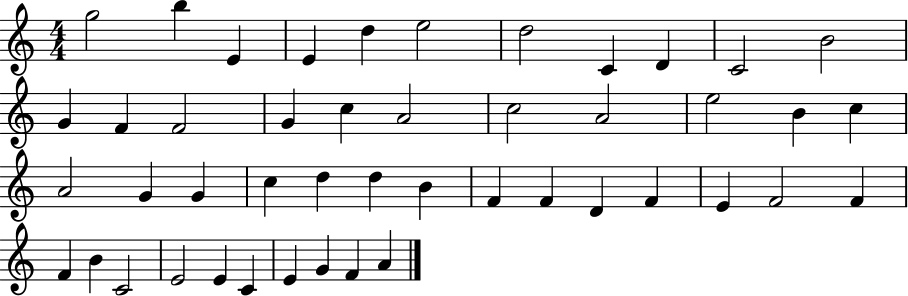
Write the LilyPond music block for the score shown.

{
  \clef treble
  \numericTimeSignature
  \time 4/4
  \key c \major
  g''2 b''4 e'4 | e'4 d''4 e''2 | d''2 c'4 d'4 | c'2 b'2 | \break g'4 f'4 f'2 | g'4 c''4 a'2 | c''2 a'2 | e''2 b'4 c''4 | \break a'2 g'4 g'4 | c''4 d''4 d''4 b'4 | f'4 f'4 d'4 f'4 | e'4 f'2 f'4 | \break f'4 b'4 c'2 | e'2 e'4 c'4 | e'4 g'4 f'4 a'4 | \bar "|."
}